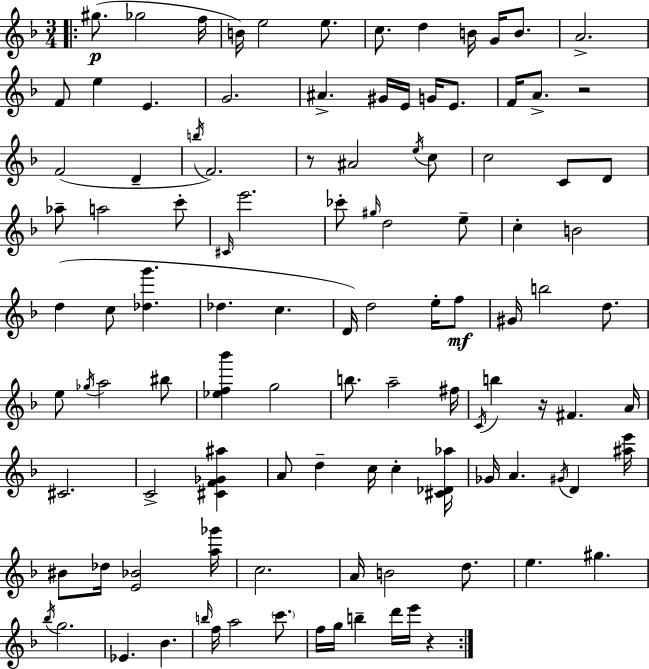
{
  \clef treble
  \numericTimeSignature
  \time 3/4
  \key d \minor
  \repeat volta 2 { \bar ".|:" gis''8.(\p ges''2 f''16 | b'16) e''2 e''8. | c''8. d''4 b'16 g'16 b'8. | a'2.-> | \break f'8 e''4 e'4. | g'2. | ais'4.-> gis'16 e'16 g'16 e'8. | f'16 a'8.-> r2 | \break f'2( d'4-- | \acciaccatura { b''16 } f'2.) | r8 ais'2 \acciaccatura { e''16 } c''8 | c''2 c'8 d'8 | \break aes''8-- a''2 c'''8-. | \grace { cis'16 } e'''2. | ces'''8-. \grace { gis''16 } d''2 e''8-- | c''4-. b'2 | \break d''4( c''8 <des'' g'''>4. | des''4. c''4. | d'16) d''2 e''16-. f''8\mf | gis'16 b''2 d''8. | \break e''8 \acciaccatura { ges''16 } a''2 bis''8 | <ees'' f'' bes'''>4 g''2 | b''8. a''2-- fis''16 | \acciaccatura { c'16 } b''4 r16 fis'4. a'16 | \break cis'2. | c'2-> <cis' f' ges' ais''>4 | a'8 d''4-- c''16 c''4-. <cis' des' aes''>16 | ges'16 a'4. \acciaccatura { gis'16 } d'4 <ais'' e'''>16 | \break bis'8 des''16 <e' bes'>2 <a'' ges'''>16 | c''2. | a'16 b'2 d''8. | e''4. gis''4. | \break \acciaccatura { bes''16 } g''2. | ees'4. bes'4. | \grace { b''16 } f''16 a''2 \parenthesize c'''8. | f''16 g''16 b''4-- d'''16 e'''16 r4 | \break }
}